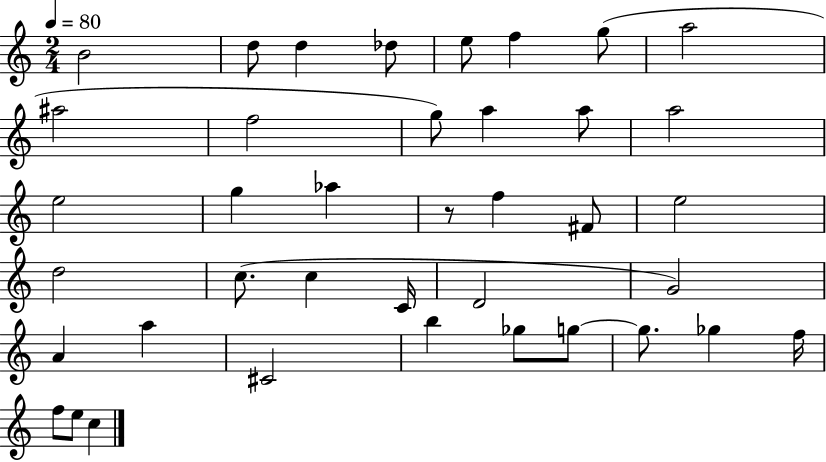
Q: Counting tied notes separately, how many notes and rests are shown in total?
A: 39